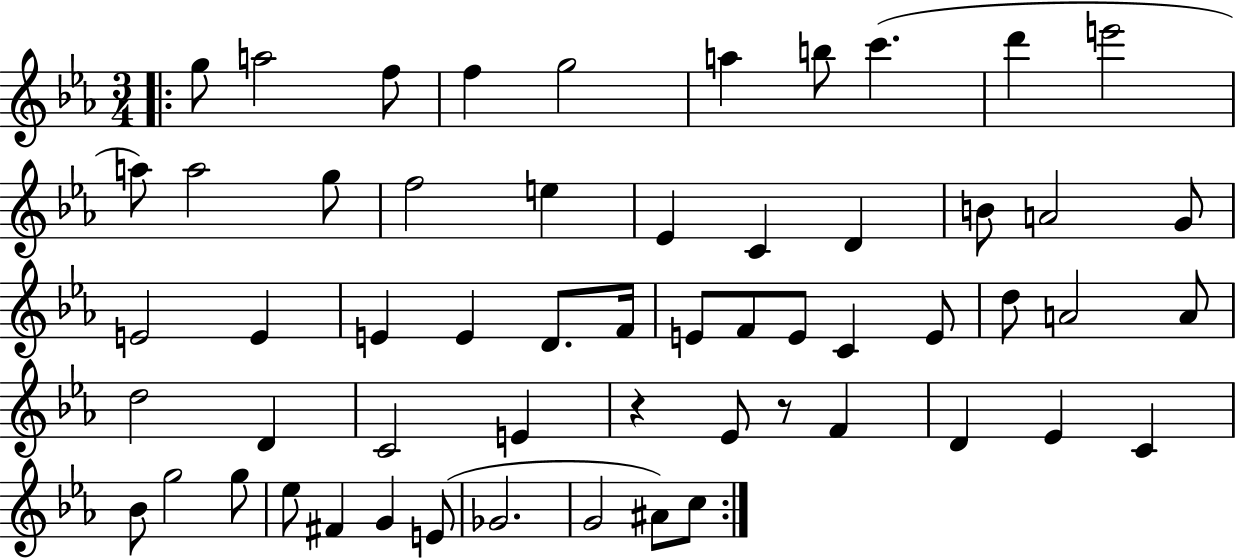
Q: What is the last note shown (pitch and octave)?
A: C5